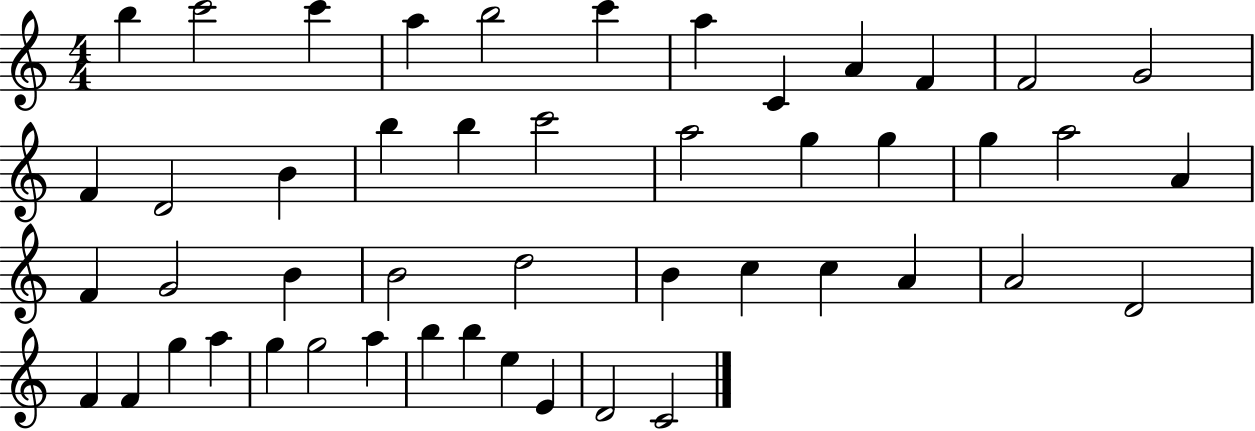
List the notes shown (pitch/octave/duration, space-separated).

B5/q C6/h C6/q A5/q B5/h C6/q A5/q C4/q A4/q F4/q F4/h G4/h F4/q D4/h B4/q B5/q B5/q C6/h A5/h G5/q G5/q G5/q A5/h A4/q F4/q G4/h B4/q B4/h D5/h B4/q C5/q C5/q A4/q A4/h D4/h F4/q F4/q G5/q A5/q G5/q G5/h A5/q B5/q B5/q E5/q E4/q D4/h C4/h